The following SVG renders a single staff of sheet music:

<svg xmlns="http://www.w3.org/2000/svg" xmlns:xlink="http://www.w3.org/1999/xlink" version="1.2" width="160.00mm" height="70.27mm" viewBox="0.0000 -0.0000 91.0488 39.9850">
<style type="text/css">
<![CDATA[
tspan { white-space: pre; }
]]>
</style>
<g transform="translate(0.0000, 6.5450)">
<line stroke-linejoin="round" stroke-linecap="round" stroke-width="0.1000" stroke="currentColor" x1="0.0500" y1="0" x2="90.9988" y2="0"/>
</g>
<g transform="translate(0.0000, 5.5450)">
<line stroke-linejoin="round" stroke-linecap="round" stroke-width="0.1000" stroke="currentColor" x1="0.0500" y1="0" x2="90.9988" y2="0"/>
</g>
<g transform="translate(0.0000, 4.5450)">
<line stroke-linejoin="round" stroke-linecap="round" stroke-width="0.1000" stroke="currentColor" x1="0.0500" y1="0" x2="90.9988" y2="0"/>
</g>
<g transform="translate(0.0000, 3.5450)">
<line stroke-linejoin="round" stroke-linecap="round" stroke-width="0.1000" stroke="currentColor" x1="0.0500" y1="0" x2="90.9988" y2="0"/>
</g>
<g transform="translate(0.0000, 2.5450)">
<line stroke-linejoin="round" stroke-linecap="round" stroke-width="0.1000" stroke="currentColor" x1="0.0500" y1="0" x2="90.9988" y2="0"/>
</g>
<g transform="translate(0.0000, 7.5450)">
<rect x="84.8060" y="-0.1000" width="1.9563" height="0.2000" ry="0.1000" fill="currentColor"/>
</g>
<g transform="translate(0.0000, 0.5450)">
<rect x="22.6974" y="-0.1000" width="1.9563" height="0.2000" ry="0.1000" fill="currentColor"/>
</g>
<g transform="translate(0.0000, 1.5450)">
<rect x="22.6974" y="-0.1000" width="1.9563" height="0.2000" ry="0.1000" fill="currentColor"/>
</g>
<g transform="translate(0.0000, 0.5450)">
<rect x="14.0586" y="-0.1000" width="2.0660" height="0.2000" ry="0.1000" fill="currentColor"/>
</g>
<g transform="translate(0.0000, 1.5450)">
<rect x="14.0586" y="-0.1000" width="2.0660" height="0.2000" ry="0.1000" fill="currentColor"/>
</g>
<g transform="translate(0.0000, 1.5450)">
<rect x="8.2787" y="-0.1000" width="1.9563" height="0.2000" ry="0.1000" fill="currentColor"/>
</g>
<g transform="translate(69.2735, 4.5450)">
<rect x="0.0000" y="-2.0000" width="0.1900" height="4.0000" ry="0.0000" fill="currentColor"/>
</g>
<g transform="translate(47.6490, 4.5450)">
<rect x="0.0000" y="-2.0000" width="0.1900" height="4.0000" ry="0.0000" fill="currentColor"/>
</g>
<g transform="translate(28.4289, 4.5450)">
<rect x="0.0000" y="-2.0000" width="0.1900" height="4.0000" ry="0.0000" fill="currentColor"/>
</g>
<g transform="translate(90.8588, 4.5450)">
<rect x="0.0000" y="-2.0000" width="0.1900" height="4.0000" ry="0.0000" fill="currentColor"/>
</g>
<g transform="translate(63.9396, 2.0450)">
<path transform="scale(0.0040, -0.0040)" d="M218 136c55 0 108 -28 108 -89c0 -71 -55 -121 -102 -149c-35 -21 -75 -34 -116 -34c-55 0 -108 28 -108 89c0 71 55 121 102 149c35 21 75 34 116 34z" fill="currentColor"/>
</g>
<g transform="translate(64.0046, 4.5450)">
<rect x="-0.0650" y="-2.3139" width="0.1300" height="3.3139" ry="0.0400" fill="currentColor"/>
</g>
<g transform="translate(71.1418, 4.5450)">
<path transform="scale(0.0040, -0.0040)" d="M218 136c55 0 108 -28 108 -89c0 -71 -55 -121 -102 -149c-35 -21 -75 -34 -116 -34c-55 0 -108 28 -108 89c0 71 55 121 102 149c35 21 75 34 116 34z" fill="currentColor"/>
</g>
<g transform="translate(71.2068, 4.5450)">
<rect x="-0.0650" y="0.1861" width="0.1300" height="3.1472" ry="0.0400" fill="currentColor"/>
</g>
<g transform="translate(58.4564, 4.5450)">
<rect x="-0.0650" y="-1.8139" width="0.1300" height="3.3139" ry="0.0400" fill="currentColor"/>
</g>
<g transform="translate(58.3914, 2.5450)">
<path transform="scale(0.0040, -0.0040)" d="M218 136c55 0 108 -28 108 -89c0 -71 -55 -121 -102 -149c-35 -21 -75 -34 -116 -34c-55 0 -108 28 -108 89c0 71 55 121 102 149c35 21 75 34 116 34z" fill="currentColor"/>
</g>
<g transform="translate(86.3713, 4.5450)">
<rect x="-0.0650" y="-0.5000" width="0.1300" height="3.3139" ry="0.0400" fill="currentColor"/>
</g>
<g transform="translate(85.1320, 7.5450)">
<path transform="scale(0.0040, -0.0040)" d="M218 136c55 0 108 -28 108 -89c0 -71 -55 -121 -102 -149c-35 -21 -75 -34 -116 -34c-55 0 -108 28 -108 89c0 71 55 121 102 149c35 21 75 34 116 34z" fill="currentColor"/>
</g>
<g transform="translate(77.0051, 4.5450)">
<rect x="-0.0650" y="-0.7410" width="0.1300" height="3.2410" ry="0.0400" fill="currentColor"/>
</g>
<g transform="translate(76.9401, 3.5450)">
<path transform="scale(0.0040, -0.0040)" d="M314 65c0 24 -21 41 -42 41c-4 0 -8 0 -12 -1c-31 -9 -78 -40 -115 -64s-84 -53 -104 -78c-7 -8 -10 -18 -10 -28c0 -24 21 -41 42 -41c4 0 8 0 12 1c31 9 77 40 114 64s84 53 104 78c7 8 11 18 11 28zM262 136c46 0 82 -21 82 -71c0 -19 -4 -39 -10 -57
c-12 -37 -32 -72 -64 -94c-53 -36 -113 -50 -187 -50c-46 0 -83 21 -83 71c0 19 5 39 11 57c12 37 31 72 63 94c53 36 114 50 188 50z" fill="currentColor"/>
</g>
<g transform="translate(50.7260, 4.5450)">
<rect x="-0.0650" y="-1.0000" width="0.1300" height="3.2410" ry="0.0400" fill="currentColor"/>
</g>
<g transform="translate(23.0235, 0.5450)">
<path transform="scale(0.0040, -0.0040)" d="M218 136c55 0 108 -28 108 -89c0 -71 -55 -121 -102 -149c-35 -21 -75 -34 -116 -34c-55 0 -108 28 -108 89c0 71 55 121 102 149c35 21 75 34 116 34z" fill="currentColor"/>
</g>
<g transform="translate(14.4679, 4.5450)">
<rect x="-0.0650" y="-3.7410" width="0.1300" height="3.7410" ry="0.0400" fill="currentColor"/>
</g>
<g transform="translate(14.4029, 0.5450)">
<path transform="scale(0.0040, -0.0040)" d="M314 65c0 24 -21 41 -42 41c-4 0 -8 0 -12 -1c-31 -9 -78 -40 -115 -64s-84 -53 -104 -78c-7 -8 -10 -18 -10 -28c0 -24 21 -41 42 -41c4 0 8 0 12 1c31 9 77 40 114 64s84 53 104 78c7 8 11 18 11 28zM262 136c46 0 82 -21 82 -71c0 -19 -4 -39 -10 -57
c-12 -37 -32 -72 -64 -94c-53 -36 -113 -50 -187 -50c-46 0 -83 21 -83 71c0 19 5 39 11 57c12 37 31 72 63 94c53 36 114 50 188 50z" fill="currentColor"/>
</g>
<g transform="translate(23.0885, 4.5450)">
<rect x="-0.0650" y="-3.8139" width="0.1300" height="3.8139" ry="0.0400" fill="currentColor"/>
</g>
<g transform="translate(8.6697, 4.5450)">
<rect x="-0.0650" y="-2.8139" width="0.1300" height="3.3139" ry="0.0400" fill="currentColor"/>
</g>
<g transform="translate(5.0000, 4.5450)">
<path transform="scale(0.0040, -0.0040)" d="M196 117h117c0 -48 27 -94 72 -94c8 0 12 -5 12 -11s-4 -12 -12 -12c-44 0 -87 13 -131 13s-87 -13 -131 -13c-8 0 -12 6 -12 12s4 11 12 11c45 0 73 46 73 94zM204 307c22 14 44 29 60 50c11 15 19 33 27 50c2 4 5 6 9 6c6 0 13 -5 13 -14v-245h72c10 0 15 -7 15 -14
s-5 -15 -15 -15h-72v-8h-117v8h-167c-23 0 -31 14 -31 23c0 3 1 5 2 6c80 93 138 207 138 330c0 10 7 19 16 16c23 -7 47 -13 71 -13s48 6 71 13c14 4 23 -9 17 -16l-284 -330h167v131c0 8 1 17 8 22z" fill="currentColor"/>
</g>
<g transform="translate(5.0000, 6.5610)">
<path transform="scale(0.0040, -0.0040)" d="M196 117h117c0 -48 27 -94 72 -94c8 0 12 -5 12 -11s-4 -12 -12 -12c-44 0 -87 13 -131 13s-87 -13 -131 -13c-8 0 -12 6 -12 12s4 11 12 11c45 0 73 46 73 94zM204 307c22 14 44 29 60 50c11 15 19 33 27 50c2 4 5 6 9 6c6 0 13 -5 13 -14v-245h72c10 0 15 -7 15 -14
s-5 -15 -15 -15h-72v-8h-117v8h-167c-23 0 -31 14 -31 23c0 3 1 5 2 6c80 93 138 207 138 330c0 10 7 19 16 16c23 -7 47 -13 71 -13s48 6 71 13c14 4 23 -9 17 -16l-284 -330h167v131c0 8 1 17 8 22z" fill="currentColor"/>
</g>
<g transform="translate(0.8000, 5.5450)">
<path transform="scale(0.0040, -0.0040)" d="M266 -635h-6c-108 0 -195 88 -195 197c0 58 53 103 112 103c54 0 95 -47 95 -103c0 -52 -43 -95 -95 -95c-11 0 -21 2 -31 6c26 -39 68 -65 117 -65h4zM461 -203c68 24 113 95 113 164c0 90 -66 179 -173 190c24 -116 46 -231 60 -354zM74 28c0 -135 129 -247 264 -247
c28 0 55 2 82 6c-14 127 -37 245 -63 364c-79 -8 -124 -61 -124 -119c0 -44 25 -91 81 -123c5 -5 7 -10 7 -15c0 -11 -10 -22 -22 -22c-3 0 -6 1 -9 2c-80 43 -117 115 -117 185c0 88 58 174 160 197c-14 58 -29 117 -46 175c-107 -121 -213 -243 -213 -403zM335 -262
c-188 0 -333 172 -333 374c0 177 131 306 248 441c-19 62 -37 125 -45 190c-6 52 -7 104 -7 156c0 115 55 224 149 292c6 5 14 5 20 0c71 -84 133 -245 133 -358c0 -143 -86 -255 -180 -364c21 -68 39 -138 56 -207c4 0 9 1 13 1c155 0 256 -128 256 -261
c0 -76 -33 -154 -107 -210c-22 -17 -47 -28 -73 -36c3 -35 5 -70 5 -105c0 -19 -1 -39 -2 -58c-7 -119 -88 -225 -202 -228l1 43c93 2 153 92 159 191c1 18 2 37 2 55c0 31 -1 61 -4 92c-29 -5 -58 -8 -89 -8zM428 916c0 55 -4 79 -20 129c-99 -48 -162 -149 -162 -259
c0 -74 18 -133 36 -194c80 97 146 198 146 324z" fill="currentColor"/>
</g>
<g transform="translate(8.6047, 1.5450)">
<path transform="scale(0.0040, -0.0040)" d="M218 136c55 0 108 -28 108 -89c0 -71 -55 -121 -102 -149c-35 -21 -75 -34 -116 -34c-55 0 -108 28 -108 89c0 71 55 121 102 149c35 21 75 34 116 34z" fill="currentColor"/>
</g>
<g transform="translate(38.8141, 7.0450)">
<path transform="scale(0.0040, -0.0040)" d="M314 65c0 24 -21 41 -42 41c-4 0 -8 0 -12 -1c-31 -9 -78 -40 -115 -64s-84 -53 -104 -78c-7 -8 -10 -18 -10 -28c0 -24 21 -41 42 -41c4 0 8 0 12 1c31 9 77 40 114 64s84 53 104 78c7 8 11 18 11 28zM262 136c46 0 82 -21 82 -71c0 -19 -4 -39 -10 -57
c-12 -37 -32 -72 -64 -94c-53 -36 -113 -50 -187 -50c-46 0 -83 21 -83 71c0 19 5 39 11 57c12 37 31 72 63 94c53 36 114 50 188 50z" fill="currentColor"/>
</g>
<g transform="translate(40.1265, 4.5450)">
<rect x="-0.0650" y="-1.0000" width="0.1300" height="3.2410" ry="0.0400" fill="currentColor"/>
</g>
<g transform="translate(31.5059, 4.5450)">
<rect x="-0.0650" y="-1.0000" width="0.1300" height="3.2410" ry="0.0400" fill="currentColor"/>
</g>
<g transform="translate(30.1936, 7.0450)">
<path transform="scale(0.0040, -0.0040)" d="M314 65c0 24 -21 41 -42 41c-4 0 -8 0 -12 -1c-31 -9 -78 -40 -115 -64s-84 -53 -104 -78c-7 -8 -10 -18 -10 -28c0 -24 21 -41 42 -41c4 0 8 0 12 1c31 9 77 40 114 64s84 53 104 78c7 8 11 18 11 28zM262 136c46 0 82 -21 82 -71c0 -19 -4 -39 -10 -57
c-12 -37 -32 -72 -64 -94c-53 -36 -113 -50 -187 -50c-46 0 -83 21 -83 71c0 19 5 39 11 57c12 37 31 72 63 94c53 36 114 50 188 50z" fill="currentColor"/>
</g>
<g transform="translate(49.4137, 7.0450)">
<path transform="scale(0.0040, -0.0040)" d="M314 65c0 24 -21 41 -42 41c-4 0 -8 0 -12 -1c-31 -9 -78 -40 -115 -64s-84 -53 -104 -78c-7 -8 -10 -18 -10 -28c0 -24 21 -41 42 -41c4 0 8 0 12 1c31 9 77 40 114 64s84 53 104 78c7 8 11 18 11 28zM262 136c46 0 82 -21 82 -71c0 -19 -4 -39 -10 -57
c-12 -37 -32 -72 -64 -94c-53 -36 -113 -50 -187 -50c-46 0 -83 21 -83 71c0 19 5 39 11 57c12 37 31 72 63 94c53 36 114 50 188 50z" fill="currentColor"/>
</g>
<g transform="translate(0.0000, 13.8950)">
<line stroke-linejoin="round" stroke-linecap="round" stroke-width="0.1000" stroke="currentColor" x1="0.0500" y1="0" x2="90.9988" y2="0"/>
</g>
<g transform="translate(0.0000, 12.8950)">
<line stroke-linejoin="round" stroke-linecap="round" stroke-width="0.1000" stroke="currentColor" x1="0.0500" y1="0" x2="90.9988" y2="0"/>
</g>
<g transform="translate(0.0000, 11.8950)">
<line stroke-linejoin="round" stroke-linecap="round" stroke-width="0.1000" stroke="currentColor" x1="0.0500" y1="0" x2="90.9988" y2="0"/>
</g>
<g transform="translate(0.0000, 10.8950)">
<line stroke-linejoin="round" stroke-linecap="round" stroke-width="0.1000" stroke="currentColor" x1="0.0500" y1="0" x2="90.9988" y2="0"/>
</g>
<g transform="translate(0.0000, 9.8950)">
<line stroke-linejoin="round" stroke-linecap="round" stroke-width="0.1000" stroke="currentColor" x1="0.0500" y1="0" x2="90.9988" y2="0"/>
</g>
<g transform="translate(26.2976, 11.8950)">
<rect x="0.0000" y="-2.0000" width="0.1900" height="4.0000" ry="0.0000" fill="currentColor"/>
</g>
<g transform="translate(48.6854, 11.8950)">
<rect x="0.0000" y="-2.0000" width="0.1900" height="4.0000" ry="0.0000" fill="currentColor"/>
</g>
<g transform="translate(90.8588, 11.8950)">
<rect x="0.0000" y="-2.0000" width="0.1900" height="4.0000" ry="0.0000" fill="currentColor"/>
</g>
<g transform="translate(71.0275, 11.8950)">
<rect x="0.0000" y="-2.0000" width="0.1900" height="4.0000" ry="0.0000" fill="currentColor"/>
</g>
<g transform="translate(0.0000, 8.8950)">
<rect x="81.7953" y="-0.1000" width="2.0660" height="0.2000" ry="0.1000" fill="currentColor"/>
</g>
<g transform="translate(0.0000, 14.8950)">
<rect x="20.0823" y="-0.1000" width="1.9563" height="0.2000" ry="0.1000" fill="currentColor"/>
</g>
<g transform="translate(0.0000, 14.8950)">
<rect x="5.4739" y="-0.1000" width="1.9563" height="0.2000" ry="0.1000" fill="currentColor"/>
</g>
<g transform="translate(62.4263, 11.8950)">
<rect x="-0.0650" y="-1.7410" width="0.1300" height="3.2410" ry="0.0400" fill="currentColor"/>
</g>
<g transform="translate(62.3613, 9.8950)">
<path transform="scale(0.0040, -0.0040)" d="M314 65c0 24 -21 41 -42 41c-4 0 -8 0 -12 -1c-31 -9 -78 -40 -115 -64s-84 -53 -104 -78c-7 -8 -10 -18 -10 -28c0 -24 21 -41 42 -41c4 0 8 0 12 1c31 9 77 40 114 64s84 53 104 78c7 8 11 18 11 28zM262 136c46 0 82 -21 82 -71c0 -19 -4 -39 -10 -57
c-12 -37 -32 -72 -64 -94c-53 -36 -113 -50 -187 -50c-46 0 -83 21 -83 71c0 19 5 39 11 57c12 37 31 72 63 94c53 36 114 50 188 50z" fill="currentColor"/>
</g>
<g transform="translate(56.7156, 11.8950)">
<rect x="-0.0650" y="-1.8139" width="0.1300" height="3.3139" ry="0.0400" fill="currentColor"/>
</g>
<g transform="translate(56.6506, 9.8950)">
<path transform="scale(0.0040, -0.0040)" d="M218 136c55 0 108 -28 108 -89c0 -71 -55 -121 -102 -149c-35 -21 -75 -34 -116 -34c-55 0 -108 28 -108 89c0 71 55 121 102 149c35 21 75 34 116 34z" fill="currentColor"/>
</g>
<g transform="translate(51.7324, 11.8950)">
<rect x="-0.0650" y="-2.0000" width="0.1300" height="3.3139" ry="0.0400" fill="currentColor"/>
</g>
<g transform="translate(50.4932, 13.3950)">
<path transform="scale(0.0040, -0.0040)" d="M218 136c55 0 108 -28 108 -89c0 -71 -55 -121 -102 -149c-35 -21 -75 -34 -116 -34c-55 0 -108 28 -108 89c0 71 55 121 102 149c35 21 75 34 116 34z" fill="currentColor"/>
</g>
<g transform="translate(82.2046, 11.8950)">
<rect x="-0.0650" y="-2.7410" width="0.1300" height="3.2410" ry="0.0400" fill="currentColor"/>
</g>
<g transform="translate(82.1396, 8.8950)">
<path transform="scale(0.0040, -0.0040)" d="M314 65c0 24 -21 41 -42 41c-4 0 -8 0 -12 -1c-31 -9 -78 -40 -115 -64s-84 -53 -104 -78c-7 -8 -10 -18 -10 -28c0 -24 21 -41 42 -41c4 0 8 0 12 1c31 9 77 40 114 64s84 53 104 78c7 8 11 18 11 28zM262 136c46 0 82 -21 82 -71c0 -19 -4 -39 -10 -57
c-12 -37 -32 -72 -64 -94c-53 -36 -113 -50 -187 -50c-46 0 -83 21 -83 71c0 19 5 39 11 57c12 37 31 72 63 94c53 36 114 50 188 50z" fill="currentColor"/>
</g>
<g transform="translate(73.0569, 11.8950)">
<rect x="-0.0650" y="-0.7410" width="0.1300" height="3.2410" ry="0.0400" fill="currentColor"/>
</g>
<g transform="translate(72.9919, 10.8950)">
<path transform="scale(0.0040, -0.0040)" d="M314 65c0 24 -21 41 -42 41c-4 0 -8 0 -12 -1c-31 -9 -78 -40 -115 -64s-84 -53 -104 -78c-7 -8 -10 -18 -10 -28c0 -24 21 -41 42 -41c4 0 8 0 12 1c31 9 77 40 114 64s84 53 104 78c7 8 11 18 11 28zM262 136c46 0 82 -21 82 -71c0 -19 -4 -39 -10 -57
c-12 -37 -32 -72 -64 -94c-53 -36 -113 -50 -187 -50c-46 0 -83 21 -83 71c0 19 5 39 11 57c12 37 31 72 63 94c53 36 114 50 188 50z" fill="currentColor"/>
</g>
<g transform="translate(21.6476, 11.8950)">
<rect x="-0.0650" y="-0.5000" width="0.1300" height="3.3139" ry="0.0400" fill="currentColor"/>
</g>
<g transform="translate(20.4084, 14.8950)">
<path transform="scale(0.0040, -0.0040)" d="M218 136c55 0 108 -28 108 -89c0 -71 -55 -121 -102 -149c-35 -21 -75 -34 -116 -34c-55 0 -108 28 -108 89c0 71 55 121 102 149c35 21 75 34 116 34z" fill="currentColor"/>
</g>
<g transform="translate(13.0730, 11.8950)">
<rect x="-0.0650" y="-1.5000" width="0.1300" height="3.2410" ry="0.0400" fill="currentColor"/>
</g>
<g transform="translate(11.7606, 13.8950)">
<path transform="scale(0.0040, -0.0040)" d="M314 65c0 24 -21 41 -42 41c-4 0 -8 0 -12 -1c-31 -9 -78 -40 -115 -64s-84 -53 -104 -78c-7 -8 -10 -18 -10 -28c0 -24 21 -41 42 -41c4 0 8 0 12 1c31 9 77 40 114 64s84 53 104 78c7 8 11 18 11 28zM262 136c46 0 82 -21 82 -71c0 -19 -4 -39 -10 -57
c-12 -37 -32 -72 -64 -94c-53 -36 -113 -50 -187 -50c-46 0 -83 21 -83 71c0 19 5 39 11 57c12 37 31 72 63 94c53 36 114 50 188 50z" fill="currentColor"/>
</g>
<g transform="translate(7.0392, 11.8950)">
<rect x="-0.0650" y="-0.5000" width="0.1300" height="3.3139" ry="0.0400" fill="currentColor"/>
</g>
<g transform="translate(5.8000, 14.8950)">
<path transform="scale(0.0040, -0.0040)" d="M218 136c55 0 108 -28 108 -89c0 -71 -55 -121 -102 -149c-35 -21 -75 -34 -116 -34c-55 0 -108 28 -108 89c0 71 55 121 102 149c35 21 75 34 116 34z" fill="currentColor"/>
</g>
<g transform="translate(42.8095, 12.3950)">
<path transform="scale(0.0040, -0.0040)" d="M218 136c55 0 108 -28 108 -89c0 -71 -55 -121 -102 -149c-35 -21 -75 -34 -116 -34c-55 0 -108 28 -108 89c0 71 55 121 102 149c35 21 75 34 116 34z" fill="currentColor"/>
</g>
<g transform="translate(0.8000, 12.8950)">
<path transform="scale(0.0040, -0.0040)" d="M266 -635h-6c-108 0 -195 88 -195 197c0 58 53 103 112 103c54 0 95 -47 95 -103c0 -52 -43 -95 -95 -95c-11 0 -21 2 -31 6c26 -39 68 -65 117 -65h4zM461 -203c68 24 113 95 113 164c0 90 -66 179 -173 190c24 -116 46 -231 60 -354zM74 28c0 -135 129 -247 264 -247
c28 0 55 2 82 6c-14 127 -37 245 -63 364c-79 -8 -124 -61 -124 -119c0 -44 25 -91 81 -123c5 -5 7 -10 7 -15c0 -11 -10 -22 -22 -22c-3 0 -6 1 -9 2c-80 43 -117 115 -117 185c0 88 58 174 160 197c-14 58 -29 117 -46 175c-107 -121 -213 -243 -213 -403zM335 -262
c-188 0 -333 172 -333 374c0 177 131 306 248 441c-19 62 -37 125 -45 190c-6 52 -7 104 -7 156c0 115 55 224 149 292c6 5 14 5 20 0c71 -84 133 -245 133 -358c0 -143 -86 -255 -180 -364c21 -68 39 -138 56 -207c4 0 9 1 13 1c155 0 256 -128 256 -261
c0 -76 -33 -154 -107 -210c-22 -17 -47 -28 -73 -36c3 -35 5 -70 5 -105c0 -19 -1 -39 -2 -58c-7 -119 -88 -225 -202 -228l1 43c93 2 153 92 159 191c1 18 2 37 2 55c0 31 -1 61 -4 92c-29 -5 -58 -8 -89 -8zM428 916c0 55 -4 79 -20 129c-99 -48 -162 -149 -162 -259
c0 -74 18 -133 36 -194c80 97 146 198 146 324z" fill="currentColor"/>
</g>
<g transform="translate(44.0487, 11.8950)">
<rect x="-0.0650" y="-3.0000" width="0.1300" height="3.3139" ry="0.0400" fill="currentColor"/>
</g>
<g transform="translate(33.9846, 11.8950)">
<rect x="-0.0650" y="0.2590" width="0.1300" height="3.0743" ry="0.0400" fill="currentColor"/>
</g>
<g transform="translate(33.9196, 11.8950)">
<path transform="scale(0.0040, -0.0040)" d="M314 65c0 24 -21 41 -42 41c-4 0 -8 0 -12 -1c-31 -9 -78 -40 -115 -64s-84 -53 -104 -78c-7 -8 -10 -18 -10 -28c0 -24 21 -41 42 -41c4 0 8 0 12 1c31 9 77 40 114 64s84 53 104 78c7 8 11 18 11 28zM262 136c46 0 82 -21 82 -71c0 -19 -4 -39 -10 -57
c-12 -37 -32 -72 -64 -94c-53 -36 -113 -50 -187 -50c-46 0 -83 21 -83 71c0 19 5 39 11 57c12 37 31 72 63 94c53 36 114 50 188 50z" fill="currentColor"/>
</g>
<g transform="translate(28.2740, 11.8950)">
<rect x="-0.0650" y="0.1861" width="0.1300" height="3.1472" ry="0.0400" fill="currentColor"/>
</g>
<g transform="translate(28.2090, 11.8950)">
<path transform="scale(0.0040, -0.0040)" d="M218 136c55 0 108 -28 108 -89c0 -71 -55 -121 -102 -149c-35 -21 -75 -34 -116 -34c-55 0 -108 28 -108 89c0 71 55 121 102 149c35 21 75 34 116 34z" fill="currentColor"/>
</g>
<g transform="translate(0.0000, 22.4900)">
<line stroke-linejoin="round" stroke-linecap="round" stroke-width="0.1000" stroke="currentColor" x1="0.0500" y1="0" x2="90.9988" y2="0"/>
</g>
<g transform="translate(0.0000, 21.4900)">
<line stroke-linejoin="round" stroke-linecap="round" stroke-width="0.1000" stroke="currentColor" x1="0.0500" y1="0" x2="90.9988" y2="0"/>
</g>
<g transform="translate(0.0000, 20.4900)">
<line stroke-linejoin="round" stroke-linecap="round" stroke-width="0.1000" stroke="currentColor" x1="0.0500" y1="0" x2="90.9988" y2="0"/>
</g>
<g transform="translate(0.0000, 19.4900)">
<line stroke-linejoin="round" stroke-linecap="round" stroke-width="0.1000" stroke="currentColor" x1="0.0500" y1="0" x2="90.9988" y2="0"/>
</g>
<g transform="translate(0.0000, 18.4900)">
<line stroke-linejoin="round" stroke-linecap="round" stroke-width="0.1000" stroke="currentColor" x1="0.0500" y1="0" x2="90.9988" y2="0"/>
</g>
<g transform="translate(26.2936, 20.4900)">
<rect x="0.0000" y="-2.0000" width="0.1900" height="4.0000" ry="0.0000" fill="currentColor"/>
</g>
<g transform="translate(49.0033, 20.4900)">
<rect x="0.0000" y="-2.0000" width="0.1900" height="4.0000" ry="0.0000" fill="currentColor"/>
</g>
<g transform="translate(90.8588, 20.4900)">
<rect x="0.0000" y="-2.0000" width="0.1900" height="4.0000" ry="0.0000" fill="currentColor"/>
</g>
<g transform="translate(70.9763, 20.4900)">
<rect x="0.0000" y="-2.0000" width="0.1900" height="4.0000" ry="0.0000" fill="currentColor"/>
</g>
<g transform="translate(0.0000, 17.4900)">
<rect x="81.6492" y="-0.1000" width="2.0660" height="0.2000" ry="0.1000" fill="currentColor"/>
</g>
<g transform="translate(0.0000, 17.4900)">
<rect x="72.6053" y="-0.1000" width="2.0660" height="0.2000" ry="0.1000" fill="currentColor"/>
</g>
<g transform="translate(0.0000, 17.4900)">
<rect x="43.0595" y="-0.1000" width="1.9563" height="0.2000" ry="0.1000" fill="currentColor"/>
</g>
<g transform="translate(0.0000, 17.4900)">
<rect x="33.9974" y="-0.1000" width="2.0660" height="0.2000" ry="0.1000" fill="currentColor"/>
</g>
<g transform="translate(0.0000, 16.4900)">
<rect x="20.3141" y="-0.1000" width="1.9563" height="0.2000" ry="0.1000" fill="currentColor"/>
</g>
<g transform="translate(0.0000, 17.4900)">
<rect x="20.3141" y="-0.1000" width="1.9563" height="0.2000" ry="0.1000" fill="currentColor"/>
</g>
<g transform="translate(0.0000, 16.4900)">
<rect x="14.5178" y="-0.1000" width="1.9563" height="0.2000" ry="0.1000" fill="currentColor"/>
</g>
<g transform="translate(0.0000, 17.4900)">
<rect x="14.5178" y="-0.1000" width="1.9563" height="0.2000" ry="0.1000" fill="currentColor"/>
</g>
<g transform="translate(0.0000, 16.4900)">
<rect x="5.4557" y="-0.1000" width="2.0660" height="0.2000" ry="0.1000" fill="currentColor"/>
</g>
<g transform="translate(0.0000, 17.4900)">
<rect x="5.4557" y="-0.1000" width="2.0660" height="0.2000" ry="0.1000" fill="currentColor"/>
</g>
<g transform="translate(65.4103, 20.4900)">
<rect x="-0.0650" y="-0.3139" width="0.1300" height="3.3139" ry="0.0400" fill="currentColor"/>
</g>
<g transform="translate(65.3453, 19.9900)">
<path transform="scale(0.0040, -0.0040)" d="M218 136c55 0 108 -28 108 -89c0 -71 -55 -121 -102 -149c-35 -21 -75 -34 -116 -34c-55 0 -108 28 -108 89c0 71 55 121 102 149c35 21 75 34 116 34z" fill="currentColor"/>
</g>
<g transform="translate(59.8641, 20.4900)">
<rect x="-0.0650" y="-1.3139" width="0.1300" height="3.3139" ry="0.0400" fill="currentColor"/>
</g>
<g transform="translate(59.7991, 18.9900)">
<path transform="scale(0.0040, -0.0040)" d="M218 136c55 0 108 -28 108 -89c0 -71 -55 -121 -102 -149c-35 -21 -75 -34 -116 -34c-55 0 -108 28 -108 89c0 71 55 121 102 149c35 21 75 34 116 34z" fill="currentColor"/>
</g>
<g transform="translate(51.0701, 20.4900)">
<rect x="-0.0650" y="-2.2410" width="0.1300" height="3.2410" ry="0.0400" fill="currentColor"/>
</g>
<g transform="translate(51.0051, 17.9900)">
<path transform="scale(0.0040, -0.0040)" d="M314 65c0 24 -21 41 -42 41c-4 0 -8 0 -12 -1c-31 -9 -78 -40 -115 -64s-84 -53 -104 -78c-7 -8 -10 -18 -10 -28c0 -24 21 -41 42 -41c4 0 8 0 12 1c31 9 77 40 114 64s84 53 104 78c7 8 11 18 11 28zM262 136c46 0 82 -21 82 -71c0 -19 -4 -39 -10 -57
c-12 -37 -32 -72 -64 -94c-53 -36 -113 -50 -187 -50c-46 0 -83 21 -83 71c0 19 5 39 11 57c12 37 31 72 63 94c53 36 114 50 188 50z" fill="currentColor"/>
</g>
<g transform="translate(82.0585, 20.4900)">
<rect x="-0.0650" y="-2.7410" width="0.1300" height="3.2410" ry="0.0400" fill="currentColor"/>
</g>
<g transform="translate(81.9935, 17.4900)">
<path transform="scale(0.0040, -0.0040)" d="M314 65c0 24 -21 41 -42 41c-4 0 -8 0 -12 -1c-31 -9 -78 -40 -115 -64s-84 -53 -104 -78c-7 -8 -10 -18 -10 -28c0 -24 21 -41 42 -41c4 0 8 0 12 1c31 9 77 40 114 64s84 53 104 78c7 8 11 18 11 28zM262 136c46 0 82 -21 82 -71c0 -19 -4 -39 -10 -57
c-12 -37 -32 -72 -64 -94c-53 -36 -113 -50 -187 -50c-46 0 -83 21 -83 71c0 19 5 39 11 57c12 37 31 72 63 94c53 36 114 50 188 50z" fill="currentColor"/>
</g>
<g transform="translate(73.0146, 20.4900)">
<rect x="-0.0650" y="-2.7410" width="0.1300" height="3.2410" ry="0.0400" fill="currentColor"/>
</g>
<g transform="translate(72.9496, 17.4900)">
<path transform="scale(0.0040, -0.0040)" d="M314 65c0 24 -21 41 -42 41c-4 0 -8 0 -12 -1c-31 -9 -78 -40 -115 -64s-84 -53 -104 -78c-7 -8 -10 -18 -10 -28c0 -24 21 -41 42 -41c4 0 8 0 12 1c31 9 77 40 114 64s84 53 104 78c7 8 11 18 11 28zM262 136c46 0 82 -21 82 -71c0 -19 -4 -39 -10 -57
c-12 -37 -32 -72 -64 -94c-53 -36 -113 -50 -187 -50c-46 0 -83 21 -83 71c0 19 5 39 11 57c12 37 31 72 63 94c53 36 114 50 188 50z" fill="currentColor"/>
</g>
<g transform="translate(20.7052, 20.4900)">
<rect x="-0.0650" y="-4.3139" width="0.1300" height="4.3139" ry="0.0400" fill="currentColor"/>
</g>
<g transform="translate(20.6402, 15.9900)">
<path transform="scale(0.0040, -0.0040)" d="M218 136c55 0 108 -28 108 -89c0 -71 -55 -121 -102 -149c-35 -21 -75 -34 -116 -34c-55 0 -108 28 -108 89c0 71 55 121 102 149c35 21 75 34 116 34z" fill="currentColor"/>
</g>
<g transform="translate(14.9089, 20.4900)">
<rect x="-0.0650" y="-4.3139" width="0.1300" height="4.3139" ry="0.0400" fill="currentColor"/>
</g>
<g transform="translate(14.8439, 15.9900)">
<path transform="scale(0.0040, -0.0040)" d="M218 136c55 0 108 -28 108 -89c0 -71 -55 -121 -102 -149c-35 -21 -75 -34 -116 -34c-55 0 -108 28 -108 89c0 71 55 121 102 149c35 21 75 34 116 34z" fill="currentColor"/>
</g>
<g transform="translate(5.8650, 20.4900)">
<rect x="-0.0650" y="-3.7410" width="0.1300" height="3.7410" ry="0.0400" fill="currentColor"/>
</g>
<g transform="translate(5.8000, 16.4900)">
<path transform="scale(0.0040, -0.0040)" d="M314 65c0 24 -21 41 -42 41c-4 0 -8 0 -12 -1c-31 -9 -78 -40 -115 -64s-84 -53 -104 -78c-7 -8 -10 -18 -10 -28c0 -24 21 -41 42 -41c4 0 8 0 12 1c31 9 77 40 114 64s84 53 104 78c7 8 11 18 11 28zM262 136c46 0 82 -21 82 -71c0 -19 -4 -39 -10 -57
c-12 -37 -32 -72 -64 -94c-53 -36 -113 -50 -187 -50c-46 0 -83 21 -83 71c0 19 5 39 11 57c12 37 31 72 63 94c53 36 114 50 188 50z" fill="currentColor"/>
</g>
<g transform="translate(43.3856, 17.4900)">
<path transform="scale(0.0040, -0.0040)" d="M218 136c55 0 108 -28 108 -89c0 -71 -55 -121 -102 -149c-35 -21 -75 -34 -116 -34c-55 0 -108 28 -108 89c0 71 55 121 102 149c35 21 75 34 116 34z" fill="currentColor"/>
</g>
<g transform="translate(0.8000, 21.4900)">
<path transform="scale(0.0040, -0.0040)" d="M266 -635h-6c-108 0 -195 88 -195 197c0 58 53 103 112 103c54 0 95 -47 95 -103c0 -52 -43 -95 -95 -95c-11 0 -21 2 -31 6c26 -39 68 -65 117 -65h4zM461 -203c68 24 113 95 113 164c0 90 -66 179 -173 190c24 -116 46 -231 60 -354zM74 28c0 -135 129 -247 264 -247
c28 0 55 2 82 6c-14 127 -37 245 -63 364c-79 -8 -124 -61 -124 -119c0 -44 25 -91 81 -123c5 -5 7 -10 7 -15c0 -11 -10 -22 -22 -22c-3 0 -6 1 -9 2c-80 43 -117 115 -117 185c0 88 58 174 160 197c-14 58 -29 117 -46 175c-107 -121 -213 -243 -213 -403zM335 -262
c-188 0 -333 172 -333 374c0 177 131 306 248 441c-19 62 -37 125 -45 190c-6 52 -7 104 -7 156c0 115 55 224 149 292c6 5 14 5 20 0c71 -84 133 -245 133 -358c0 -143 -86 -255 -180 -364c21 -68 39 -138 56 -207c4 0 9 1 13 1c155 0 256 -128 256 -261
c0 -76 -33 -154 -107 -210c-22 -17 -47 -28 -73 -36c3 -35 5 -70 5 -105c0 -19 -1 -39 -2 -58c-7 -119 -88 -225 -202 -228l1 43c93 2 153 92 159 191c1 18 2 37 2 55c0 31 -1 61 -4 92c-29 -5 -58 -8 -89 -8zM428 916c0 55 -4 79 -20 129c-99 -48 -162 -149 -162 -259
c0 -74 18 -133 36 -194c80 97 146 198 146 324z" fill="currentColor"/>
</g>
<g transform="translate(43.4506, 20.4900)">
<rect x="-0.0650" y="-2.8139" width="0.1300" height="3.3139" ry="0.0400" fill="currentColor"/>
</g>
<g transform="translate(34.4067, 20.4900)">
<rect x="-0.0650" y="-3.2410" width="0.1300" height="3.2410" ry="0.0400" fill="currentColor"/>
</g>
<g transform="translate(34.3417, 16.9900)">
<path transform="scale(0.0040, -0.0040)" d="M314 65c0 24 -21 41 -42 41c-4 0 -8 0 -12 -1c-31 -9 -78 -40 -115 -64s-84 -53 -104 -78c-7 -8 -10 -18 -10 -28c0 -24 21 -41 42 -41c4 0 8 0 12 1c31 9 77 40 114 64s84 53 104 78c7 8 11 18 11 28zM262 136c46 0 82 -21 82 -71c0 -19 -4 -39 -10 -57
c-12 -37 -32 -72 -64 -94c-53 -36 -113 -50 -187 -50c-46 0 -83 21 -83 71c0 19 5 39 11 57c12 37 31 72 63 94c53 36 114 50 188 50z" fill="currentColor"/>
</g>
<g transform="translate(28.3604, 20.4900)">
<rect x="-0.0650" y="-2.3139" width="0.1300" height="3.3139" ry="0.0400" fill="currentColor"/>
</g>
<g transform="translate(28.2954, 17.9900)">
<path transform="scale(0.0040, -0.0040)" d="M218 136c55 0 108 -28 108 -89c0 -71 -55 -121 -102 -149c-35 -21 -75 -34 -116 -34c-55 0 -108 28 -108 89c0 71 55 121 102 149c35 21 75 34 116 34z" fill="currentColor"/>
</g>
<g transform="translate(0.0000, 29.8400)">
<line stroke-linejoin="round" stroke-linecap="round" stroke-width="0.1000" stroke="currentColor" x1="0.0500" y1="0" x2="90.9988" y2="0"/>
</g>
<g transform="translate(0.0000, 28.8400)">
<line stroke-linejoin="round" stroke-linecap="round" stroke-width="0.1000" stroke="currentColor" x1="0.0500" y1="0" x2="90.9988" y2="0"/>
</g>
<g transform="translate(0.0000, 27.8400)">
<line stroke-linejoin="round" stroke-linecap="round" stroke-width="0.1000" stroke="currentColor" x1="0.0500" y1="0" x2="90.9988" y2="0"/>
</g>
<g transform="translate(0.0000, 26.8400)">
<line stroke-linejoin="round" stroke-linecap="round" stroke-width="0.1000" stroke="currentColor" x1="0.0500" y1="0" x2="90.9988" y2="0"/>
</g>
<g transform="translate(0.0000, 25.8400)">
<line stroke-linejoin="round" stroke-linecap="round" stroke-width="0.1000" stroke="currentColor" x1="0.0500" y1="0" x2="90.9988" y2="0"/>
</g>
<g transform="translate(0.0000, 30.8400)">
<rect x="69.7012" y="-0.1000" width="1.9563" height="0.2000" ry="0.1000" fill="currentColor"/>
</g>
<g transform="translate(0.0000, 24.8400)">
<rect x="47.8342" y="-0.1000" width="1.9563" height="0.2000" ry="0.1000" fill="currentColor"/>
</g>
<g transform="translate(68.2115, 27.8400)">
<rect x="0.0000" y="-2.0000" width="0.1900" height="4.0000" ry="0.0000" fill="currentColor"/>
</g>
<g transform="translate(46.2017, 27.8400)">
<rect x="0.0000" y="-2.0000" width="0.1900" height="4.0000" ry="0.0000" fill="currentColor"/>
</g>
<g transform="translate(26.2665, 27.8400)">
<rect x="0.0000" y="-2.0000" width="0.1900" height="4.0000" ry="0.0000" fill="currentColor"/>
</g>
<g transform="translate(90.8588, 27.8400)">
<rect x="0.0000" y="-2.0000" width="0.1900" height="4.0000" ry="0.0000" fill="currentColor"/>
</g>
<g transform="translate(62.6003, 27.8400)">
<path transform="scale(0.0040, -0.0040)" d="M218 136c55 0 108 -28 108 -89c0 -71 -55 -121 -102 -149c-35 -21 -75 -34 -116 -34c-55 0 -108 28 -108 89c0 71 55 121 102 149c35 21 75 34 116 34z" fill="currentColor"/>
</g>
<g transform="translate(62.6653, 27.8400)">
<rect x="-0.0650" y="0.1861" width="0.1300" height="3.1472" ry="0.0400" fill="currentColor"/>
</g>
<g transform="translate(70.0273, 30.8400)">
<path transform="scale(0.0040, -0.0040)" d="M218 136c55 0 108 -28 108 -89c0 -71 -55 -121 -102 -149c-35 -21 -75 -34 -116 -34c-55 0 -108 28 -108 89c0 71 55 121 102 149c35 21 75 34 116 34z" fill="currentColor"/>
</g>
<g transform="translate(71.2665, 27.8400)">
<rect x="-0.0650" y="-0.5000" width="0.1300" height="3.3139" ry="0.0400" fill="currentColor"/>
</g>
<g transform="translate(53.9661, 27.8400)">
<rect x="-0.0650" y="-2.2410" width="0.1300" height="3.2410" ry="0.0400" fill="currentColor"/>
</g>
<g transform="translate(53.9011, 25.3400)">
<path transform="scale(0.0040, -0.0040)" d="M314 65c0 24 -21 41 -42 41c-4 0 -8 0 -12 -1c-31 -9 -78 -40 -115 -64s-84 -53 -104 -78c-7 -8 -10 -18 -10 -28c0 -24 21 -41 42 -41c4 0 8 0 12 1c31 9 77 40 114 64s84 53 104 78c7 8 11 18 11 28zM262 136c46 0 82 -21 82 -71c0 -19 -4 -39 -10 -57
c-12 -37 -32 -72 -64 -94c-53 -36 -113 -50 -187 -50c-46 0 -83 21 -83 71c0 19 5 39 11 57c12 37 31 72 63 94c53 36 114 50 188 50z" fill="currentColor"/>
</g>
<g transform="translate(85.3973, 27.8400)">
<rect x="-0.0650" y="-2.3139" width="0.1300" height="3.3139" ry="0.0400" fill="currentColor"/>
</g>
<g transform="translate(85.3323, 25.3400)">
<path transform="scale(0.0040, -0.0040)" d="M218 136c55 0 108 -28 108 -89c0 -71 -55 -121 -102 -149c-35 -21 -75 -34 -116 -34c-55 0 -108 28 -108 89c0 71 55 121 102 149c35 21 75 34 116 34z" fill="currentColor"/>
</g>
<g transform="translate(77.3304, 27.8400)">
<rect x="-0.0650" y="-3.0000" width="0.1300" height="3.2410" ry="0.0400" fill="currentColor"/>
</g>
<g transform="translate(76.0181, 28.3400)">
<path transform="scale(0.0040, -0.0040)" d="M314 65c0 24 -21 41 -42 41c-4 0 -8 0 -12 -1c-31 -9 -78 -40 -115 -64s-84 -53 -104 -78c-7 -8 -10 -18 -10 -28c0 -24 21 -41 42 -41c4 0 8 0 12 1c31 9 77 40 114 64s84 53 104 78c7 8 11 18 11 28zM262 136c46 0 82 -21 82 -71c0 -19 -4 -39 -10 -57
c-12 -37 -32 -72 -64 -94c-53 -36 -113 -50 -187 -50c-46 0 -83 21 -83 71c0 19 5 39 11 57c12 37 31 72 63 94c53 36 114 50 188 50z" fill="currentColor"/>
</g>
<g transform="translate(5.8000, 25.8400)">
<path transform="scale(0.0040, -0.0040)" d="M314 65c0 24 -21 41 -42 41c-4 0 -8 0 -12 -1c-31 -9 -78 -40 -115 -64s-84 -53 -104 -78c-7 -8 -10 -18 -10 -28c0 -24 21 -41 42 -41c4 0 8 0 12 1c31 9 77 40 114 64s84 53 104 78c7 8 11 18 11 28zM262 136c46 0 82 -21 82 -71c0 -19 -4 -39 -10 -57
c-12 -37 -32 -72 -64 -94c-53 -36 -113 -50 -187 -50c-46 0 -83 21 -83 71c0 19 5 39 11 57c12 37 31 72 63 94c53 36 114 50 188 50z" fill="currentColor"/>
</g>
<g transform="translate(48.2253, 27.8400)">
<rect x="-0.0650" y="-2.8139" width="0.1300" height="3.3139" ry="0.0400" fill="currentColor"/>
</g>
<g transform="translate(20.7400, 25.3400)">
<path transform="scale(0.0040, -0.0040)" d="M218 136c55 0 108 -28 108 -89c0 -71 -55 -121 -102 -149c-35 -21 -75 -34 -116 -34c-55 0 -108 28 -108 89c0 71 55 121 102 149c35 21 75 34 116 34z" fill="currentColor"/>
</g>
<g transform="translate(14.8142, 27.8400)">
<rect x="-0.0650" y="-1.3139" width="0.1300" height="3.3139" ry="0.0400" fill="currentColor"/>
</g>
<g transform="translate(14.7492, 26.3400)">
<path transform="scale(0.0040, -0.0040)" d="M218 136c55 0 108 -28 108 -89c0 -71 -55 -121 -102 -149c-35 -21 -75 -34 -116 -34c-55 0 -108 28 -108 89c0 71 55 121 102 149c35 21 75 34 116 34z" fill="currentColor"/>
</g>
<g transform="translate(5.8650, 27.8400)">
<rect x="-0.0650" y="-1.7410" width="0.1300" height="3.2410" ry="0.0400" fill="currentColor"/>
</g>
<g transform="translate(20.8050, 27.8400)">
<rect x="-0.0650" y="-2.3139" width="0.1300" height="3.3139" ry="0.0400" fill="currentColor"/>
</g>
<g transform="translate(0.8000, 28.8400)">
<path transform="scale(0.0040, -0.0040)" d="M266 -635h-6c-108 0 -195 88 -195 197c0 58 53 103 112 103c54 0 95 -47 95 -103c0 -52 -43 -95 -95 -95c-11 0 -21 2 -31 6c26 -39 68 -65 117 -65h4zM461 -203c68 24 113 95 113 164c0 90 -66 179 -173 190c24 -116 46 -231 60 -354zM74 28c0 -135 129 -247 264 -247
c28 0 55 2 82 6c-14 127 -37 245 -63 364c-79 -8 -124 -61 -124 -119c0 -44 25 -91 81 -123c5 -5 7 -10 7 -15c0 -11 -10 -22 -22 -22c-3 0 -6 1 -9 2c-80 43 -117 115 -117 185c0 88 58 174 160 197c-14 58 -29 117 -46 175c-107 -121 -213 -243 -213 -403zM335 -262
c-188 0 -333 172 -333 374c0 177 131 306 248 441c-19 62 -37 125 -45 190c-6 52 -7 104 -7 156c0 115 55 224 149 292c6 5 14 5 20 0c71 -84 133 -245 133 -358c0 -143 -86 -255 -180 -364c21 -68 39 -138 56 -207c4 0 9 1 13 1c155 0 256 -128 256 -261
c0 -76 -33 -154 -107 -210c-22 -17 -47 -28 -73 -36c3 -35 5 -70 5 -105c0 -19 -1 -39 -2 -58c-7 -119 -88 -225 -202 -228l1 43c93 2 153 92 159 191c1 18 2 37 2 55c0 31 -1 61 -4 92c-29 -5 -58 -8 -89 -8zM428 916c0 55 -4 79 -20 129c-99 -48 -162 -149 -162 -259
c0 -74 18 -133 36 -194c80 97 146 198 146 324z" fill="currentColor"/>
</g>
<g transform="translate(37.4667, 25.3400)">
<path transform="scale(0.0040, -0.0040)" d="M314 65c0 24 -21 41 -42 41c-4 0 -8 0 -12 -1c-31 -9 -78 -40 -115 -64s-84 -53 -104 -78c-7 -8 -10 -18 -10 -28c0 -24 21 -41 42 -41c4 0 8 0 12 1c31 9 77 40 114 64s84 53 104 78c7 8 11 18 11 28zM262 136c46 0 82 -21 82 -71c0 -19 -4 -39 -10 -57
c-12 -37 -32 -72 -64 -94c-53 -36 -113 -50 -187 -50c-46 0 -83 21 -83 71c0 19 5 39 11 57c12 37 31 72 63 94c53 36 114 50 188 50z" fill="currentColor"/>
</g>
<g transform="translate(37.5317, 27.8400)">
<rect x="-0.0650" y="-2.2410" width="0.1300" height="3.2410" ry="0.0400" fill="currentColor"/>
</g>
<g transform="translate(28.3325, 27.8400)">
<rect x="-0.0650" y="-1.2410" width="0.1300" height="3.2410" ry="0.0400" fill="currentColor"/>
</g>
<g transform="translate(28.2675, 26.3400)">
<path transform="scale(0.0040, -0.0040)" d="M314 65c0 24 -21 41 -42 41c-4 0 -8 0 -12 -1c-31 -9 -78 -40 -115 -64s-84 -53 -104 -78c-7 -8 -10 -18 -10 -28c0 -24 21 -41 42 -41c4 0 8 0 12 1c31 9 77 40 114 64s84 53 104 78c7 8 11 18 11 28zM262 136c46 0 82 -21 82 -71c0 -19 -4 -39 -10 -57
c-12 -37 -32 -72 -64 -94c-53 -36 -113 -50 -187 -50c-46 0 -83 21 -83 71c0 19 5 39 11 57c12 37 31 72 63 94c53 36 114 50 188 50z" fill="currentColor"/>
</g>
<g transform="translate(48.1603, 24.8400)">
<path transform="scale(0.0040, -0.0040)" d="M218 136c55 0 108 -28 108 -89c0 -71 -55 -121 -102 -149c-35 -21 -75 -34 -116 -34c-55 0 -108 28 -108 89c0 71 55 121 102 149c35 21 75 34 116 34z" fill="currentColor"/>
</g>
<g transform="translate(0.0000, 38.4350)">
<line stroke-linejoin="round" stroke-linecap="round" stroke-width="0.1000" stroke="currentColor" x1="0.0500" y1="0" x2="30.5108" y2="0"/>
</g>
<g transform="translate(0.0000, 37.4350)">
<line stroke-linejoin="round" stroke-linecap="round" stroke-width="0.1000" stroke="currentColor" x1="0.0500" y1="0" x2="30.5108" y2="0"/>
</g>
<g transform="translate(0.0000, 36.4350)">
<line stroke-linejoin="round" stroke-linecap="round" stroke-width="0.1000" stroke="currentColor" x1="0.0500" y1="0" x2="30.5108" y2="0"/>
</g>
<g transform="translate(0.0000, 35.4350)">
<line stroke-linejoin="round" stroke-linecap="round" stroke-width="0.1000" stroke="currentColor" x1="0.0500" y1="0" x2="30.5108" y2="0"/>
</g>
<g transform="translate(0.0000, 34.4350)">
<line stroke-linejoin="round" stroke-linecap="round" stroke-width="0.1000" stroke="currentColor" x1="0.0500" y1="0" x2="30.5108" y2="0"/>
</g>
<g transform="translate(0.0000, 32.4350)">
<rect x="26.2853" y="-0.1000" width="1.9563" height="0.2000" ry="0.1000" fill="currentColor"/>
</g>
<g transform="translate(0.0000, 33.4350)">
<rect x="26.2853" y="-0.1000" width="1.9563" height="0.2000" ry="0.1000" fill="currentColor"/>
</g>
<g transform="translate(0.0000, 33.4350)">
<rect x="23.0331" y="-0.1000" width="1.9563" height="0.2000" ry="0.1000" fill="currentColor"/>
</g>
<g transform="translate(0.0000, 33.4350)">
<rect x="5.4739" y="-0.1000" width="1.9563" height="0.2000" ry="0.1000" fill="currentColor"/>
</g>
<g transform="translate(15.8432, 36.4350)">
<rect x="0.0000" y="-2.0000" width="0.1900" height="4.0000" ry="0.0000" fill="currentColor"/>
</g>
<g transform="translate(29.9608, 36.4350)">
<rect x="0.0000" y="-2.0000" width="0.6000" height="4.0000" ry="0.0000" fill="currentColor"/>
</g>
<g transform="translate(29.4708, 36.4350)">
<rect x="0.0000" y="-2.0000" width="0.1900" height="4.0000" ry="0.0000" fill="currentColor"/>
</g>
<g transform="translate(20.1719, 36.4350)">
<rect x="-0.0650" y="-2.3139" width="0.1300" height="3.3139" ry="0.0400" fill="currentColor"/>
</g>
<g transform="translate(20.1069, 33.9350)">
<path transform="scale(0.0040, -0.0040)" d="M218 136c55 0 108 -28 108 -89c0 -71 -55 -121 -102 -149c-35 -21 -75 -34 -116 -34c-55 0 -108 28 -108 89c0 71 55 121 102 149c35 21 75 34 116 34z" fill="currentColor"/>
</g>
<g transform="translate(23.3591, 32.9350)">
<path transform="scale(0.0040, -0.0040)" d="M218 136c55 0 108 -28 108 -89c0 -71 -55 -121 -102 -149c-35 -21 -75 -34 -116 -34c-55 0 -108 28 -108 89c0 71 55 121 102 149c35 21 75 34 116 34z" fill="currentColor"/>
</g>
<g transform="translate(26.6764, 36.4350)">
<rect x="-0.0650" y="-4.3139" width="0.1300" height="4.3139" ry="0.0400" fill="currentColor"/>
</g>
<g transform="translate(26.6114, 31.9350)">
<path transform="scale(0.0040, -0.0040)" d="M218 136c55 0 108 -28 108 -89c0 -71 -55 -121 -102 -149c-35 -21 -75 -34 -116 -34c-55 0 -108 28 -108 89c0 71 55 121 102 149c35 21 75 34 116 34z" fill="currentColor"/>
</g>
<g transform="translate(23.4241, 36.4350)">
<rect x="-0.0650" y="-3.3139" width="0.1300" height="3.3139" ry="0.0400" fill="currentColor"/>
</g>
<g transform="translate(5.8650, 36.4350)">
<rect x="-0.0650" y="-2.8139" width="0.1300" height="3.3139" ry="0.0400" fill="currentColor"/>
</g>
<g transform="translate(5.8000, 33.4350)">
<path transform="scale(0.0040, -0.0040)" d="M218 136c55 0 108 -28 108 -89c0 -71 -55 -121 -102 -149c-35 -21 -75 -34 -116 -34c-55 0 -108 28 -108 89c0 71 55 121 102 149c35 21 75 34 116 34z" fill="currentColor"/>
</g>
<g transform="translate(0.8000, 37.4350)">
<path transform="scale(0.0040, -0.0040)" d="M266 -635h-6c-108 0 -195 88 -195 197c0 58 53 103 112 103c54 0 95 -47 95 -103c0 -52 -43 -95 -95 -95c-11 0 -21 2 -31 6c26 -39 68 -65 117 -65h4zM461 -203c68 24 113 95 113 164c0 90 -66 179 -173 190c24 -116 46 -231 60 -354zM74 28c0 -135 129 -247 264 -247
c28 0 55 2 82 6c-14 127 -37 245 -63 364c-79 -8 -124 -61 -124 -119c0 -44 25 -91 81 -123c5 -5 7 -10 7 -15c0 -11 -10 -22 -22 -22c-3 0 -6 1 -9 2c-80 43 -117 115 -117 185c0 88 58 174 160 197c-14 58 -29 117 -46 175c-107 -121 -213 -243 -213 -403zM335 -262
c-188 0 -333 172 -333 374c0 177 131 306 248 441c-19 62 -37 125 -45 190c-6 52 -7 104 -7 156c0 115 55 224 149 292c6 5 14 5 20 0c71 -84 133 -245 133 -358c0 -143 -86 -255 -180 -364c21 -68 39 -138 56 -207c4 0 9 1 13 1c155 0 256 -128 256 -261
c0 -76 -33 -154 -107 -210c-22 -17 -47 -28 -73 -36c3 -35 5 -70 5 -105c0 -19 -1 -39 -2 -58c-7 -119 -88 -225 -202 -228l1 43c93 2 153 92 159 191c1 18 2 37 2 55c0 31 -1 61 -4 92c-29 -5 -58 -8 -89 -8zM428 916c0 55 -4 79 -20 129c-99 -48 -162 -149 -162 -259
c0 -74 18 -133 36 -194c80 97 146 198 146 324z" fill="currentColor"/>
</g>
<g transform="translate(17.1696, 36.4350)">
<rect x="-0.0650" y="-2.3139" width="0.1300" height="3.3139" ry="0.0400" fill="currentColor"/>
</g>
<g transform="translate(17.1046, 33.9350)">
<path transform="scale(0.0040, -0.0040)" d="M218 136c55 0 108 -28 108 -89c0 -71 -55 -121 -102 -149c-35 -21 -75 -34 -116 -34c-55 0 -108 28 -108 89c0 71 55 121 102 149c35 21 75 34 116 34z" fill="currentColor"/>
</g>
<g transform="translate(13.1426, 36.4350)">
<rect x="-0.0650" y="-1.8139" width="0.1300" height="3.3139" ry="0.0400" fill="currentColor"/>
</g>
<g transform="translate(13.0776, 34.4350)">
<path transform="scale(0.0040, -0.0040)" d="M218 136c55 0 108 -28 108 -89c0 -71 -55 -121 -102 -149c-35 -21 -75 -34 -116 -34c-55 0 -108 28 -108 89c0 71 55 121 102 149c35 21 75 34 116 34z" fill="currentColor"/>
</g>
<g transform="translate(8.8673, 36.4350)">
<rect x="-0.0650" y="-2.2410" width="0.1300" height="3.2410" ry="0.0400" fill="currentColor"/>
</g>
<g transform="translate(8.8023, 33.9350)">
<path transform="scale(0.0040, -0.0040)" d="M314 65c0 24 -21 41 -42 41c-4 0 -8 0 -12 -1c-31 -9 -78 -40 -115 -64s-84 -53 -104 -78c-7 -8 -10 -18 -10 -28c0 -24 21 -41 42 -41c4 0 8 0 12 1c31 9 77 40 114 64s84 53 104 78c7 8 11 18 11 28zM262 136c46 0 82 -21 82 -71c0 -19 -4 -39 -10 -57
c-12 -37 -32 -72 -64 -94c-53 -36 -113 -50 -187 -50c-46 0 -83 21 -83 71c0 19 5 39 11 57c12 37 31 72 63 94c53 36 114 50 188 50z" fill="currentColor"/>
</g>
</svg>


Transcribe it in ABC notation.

X:1
T:
M:4/4
L:1/8
K:C
a2 c'4 c'2 | D4 D4 | D4 f2 g2 | B2 d4 C2 |
C2 E4 C2 | B2 B4 A2 | F2 f2 f4 | d4 a4 |
c'4 d'2 d'2 | g2 b4 a2 | g4 e2 c2 | a4 a4 |
f4 e2 g2 | e4 g4 | a2 g4 B2 | C2 A4 g2 |
a2 g4 f2 | g2 g2 b2 d'2 |]